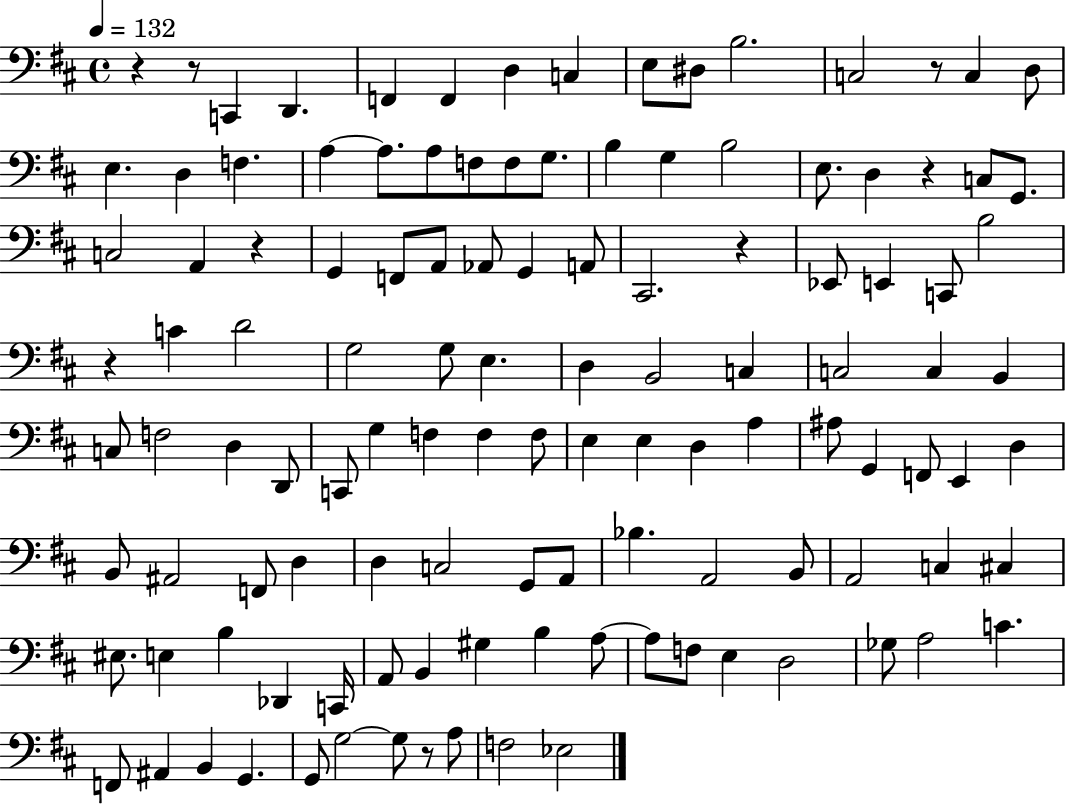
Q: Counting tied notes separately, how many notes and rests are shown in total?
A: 119